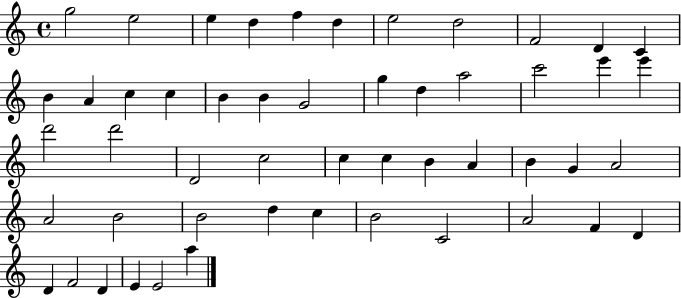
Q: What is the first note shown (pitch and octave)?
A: G5